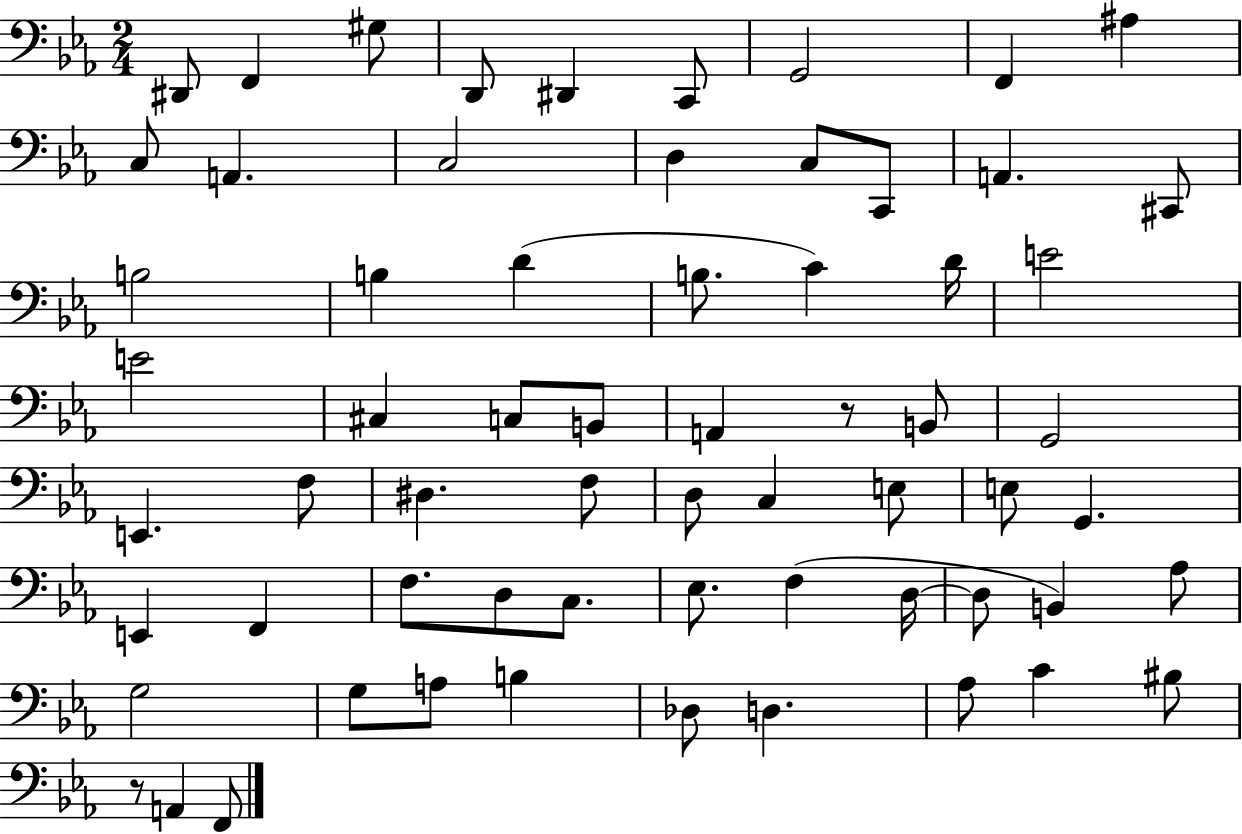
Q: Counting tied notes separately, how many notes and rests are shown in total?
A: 64